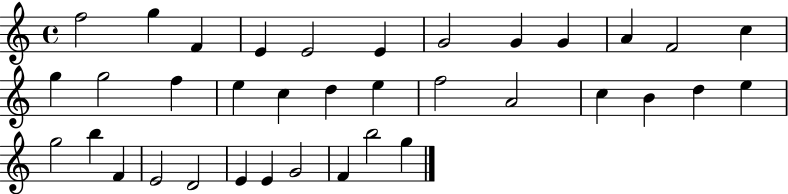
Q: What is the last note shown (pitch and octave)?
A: G5